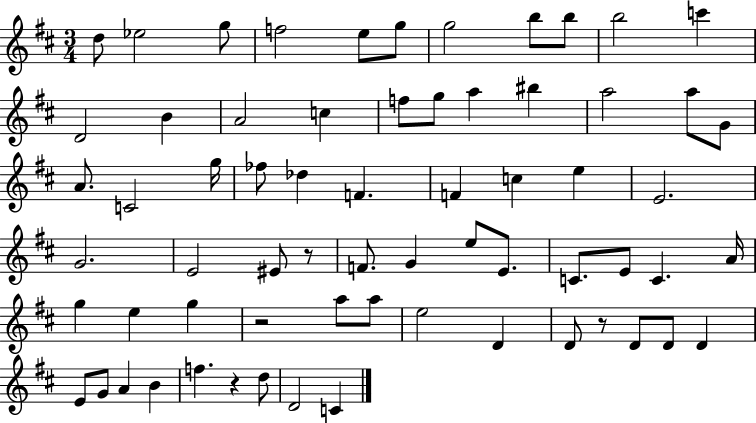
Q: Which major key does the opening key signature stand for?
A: D major